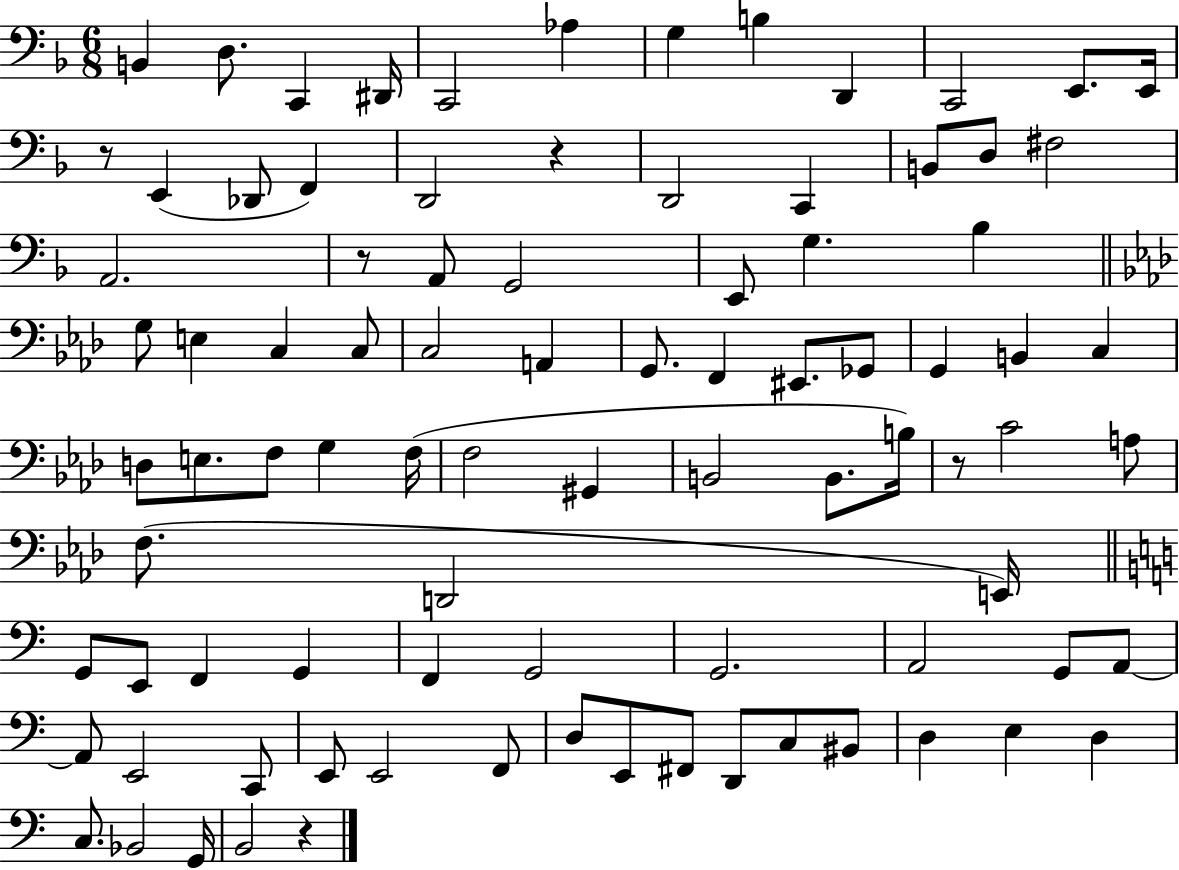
{
  \clef bass
  \numericTimeSignature
  \time 6/8
  \key f \major
  b,4 d8. c,4 dis,16 | c,2 aes4 | g4 b4 d,4 | c,2 e,8. e,16 | \break r8 e,4( des,8 f,4) | d,2 r4 | d,2 c,4 | b,8 d8 fis2 | \break a,2. | r8 a,8 g,2 | e,8 g4. bes4 | \bar "||" \break \key aes \major g8 e4 c4 c8 | c2 a,4 | g,8. f,4 eis,8. ges,8 | g,4 b,4 c4 | \break d8 e8. f8 g4 f16( | f2 gis,4 | b,2 b,8. b16) | r8 c'2 a8 | \break f8.( d,2 e,16) | \bar "||" \break \key c \major g,8 e,8 f,4 g,4 | f,4 g,2 | g,2. | a,2 g,8 a,8~ | \break a,8 e,2 c,8 | e,8 e,2 f,8 | d8 e,8 fis,8 d,8 c8 bis,8 | d4 e4 d4 | \break c8. bes,2 g,16 | b,2 r4 | \bar "|."
}